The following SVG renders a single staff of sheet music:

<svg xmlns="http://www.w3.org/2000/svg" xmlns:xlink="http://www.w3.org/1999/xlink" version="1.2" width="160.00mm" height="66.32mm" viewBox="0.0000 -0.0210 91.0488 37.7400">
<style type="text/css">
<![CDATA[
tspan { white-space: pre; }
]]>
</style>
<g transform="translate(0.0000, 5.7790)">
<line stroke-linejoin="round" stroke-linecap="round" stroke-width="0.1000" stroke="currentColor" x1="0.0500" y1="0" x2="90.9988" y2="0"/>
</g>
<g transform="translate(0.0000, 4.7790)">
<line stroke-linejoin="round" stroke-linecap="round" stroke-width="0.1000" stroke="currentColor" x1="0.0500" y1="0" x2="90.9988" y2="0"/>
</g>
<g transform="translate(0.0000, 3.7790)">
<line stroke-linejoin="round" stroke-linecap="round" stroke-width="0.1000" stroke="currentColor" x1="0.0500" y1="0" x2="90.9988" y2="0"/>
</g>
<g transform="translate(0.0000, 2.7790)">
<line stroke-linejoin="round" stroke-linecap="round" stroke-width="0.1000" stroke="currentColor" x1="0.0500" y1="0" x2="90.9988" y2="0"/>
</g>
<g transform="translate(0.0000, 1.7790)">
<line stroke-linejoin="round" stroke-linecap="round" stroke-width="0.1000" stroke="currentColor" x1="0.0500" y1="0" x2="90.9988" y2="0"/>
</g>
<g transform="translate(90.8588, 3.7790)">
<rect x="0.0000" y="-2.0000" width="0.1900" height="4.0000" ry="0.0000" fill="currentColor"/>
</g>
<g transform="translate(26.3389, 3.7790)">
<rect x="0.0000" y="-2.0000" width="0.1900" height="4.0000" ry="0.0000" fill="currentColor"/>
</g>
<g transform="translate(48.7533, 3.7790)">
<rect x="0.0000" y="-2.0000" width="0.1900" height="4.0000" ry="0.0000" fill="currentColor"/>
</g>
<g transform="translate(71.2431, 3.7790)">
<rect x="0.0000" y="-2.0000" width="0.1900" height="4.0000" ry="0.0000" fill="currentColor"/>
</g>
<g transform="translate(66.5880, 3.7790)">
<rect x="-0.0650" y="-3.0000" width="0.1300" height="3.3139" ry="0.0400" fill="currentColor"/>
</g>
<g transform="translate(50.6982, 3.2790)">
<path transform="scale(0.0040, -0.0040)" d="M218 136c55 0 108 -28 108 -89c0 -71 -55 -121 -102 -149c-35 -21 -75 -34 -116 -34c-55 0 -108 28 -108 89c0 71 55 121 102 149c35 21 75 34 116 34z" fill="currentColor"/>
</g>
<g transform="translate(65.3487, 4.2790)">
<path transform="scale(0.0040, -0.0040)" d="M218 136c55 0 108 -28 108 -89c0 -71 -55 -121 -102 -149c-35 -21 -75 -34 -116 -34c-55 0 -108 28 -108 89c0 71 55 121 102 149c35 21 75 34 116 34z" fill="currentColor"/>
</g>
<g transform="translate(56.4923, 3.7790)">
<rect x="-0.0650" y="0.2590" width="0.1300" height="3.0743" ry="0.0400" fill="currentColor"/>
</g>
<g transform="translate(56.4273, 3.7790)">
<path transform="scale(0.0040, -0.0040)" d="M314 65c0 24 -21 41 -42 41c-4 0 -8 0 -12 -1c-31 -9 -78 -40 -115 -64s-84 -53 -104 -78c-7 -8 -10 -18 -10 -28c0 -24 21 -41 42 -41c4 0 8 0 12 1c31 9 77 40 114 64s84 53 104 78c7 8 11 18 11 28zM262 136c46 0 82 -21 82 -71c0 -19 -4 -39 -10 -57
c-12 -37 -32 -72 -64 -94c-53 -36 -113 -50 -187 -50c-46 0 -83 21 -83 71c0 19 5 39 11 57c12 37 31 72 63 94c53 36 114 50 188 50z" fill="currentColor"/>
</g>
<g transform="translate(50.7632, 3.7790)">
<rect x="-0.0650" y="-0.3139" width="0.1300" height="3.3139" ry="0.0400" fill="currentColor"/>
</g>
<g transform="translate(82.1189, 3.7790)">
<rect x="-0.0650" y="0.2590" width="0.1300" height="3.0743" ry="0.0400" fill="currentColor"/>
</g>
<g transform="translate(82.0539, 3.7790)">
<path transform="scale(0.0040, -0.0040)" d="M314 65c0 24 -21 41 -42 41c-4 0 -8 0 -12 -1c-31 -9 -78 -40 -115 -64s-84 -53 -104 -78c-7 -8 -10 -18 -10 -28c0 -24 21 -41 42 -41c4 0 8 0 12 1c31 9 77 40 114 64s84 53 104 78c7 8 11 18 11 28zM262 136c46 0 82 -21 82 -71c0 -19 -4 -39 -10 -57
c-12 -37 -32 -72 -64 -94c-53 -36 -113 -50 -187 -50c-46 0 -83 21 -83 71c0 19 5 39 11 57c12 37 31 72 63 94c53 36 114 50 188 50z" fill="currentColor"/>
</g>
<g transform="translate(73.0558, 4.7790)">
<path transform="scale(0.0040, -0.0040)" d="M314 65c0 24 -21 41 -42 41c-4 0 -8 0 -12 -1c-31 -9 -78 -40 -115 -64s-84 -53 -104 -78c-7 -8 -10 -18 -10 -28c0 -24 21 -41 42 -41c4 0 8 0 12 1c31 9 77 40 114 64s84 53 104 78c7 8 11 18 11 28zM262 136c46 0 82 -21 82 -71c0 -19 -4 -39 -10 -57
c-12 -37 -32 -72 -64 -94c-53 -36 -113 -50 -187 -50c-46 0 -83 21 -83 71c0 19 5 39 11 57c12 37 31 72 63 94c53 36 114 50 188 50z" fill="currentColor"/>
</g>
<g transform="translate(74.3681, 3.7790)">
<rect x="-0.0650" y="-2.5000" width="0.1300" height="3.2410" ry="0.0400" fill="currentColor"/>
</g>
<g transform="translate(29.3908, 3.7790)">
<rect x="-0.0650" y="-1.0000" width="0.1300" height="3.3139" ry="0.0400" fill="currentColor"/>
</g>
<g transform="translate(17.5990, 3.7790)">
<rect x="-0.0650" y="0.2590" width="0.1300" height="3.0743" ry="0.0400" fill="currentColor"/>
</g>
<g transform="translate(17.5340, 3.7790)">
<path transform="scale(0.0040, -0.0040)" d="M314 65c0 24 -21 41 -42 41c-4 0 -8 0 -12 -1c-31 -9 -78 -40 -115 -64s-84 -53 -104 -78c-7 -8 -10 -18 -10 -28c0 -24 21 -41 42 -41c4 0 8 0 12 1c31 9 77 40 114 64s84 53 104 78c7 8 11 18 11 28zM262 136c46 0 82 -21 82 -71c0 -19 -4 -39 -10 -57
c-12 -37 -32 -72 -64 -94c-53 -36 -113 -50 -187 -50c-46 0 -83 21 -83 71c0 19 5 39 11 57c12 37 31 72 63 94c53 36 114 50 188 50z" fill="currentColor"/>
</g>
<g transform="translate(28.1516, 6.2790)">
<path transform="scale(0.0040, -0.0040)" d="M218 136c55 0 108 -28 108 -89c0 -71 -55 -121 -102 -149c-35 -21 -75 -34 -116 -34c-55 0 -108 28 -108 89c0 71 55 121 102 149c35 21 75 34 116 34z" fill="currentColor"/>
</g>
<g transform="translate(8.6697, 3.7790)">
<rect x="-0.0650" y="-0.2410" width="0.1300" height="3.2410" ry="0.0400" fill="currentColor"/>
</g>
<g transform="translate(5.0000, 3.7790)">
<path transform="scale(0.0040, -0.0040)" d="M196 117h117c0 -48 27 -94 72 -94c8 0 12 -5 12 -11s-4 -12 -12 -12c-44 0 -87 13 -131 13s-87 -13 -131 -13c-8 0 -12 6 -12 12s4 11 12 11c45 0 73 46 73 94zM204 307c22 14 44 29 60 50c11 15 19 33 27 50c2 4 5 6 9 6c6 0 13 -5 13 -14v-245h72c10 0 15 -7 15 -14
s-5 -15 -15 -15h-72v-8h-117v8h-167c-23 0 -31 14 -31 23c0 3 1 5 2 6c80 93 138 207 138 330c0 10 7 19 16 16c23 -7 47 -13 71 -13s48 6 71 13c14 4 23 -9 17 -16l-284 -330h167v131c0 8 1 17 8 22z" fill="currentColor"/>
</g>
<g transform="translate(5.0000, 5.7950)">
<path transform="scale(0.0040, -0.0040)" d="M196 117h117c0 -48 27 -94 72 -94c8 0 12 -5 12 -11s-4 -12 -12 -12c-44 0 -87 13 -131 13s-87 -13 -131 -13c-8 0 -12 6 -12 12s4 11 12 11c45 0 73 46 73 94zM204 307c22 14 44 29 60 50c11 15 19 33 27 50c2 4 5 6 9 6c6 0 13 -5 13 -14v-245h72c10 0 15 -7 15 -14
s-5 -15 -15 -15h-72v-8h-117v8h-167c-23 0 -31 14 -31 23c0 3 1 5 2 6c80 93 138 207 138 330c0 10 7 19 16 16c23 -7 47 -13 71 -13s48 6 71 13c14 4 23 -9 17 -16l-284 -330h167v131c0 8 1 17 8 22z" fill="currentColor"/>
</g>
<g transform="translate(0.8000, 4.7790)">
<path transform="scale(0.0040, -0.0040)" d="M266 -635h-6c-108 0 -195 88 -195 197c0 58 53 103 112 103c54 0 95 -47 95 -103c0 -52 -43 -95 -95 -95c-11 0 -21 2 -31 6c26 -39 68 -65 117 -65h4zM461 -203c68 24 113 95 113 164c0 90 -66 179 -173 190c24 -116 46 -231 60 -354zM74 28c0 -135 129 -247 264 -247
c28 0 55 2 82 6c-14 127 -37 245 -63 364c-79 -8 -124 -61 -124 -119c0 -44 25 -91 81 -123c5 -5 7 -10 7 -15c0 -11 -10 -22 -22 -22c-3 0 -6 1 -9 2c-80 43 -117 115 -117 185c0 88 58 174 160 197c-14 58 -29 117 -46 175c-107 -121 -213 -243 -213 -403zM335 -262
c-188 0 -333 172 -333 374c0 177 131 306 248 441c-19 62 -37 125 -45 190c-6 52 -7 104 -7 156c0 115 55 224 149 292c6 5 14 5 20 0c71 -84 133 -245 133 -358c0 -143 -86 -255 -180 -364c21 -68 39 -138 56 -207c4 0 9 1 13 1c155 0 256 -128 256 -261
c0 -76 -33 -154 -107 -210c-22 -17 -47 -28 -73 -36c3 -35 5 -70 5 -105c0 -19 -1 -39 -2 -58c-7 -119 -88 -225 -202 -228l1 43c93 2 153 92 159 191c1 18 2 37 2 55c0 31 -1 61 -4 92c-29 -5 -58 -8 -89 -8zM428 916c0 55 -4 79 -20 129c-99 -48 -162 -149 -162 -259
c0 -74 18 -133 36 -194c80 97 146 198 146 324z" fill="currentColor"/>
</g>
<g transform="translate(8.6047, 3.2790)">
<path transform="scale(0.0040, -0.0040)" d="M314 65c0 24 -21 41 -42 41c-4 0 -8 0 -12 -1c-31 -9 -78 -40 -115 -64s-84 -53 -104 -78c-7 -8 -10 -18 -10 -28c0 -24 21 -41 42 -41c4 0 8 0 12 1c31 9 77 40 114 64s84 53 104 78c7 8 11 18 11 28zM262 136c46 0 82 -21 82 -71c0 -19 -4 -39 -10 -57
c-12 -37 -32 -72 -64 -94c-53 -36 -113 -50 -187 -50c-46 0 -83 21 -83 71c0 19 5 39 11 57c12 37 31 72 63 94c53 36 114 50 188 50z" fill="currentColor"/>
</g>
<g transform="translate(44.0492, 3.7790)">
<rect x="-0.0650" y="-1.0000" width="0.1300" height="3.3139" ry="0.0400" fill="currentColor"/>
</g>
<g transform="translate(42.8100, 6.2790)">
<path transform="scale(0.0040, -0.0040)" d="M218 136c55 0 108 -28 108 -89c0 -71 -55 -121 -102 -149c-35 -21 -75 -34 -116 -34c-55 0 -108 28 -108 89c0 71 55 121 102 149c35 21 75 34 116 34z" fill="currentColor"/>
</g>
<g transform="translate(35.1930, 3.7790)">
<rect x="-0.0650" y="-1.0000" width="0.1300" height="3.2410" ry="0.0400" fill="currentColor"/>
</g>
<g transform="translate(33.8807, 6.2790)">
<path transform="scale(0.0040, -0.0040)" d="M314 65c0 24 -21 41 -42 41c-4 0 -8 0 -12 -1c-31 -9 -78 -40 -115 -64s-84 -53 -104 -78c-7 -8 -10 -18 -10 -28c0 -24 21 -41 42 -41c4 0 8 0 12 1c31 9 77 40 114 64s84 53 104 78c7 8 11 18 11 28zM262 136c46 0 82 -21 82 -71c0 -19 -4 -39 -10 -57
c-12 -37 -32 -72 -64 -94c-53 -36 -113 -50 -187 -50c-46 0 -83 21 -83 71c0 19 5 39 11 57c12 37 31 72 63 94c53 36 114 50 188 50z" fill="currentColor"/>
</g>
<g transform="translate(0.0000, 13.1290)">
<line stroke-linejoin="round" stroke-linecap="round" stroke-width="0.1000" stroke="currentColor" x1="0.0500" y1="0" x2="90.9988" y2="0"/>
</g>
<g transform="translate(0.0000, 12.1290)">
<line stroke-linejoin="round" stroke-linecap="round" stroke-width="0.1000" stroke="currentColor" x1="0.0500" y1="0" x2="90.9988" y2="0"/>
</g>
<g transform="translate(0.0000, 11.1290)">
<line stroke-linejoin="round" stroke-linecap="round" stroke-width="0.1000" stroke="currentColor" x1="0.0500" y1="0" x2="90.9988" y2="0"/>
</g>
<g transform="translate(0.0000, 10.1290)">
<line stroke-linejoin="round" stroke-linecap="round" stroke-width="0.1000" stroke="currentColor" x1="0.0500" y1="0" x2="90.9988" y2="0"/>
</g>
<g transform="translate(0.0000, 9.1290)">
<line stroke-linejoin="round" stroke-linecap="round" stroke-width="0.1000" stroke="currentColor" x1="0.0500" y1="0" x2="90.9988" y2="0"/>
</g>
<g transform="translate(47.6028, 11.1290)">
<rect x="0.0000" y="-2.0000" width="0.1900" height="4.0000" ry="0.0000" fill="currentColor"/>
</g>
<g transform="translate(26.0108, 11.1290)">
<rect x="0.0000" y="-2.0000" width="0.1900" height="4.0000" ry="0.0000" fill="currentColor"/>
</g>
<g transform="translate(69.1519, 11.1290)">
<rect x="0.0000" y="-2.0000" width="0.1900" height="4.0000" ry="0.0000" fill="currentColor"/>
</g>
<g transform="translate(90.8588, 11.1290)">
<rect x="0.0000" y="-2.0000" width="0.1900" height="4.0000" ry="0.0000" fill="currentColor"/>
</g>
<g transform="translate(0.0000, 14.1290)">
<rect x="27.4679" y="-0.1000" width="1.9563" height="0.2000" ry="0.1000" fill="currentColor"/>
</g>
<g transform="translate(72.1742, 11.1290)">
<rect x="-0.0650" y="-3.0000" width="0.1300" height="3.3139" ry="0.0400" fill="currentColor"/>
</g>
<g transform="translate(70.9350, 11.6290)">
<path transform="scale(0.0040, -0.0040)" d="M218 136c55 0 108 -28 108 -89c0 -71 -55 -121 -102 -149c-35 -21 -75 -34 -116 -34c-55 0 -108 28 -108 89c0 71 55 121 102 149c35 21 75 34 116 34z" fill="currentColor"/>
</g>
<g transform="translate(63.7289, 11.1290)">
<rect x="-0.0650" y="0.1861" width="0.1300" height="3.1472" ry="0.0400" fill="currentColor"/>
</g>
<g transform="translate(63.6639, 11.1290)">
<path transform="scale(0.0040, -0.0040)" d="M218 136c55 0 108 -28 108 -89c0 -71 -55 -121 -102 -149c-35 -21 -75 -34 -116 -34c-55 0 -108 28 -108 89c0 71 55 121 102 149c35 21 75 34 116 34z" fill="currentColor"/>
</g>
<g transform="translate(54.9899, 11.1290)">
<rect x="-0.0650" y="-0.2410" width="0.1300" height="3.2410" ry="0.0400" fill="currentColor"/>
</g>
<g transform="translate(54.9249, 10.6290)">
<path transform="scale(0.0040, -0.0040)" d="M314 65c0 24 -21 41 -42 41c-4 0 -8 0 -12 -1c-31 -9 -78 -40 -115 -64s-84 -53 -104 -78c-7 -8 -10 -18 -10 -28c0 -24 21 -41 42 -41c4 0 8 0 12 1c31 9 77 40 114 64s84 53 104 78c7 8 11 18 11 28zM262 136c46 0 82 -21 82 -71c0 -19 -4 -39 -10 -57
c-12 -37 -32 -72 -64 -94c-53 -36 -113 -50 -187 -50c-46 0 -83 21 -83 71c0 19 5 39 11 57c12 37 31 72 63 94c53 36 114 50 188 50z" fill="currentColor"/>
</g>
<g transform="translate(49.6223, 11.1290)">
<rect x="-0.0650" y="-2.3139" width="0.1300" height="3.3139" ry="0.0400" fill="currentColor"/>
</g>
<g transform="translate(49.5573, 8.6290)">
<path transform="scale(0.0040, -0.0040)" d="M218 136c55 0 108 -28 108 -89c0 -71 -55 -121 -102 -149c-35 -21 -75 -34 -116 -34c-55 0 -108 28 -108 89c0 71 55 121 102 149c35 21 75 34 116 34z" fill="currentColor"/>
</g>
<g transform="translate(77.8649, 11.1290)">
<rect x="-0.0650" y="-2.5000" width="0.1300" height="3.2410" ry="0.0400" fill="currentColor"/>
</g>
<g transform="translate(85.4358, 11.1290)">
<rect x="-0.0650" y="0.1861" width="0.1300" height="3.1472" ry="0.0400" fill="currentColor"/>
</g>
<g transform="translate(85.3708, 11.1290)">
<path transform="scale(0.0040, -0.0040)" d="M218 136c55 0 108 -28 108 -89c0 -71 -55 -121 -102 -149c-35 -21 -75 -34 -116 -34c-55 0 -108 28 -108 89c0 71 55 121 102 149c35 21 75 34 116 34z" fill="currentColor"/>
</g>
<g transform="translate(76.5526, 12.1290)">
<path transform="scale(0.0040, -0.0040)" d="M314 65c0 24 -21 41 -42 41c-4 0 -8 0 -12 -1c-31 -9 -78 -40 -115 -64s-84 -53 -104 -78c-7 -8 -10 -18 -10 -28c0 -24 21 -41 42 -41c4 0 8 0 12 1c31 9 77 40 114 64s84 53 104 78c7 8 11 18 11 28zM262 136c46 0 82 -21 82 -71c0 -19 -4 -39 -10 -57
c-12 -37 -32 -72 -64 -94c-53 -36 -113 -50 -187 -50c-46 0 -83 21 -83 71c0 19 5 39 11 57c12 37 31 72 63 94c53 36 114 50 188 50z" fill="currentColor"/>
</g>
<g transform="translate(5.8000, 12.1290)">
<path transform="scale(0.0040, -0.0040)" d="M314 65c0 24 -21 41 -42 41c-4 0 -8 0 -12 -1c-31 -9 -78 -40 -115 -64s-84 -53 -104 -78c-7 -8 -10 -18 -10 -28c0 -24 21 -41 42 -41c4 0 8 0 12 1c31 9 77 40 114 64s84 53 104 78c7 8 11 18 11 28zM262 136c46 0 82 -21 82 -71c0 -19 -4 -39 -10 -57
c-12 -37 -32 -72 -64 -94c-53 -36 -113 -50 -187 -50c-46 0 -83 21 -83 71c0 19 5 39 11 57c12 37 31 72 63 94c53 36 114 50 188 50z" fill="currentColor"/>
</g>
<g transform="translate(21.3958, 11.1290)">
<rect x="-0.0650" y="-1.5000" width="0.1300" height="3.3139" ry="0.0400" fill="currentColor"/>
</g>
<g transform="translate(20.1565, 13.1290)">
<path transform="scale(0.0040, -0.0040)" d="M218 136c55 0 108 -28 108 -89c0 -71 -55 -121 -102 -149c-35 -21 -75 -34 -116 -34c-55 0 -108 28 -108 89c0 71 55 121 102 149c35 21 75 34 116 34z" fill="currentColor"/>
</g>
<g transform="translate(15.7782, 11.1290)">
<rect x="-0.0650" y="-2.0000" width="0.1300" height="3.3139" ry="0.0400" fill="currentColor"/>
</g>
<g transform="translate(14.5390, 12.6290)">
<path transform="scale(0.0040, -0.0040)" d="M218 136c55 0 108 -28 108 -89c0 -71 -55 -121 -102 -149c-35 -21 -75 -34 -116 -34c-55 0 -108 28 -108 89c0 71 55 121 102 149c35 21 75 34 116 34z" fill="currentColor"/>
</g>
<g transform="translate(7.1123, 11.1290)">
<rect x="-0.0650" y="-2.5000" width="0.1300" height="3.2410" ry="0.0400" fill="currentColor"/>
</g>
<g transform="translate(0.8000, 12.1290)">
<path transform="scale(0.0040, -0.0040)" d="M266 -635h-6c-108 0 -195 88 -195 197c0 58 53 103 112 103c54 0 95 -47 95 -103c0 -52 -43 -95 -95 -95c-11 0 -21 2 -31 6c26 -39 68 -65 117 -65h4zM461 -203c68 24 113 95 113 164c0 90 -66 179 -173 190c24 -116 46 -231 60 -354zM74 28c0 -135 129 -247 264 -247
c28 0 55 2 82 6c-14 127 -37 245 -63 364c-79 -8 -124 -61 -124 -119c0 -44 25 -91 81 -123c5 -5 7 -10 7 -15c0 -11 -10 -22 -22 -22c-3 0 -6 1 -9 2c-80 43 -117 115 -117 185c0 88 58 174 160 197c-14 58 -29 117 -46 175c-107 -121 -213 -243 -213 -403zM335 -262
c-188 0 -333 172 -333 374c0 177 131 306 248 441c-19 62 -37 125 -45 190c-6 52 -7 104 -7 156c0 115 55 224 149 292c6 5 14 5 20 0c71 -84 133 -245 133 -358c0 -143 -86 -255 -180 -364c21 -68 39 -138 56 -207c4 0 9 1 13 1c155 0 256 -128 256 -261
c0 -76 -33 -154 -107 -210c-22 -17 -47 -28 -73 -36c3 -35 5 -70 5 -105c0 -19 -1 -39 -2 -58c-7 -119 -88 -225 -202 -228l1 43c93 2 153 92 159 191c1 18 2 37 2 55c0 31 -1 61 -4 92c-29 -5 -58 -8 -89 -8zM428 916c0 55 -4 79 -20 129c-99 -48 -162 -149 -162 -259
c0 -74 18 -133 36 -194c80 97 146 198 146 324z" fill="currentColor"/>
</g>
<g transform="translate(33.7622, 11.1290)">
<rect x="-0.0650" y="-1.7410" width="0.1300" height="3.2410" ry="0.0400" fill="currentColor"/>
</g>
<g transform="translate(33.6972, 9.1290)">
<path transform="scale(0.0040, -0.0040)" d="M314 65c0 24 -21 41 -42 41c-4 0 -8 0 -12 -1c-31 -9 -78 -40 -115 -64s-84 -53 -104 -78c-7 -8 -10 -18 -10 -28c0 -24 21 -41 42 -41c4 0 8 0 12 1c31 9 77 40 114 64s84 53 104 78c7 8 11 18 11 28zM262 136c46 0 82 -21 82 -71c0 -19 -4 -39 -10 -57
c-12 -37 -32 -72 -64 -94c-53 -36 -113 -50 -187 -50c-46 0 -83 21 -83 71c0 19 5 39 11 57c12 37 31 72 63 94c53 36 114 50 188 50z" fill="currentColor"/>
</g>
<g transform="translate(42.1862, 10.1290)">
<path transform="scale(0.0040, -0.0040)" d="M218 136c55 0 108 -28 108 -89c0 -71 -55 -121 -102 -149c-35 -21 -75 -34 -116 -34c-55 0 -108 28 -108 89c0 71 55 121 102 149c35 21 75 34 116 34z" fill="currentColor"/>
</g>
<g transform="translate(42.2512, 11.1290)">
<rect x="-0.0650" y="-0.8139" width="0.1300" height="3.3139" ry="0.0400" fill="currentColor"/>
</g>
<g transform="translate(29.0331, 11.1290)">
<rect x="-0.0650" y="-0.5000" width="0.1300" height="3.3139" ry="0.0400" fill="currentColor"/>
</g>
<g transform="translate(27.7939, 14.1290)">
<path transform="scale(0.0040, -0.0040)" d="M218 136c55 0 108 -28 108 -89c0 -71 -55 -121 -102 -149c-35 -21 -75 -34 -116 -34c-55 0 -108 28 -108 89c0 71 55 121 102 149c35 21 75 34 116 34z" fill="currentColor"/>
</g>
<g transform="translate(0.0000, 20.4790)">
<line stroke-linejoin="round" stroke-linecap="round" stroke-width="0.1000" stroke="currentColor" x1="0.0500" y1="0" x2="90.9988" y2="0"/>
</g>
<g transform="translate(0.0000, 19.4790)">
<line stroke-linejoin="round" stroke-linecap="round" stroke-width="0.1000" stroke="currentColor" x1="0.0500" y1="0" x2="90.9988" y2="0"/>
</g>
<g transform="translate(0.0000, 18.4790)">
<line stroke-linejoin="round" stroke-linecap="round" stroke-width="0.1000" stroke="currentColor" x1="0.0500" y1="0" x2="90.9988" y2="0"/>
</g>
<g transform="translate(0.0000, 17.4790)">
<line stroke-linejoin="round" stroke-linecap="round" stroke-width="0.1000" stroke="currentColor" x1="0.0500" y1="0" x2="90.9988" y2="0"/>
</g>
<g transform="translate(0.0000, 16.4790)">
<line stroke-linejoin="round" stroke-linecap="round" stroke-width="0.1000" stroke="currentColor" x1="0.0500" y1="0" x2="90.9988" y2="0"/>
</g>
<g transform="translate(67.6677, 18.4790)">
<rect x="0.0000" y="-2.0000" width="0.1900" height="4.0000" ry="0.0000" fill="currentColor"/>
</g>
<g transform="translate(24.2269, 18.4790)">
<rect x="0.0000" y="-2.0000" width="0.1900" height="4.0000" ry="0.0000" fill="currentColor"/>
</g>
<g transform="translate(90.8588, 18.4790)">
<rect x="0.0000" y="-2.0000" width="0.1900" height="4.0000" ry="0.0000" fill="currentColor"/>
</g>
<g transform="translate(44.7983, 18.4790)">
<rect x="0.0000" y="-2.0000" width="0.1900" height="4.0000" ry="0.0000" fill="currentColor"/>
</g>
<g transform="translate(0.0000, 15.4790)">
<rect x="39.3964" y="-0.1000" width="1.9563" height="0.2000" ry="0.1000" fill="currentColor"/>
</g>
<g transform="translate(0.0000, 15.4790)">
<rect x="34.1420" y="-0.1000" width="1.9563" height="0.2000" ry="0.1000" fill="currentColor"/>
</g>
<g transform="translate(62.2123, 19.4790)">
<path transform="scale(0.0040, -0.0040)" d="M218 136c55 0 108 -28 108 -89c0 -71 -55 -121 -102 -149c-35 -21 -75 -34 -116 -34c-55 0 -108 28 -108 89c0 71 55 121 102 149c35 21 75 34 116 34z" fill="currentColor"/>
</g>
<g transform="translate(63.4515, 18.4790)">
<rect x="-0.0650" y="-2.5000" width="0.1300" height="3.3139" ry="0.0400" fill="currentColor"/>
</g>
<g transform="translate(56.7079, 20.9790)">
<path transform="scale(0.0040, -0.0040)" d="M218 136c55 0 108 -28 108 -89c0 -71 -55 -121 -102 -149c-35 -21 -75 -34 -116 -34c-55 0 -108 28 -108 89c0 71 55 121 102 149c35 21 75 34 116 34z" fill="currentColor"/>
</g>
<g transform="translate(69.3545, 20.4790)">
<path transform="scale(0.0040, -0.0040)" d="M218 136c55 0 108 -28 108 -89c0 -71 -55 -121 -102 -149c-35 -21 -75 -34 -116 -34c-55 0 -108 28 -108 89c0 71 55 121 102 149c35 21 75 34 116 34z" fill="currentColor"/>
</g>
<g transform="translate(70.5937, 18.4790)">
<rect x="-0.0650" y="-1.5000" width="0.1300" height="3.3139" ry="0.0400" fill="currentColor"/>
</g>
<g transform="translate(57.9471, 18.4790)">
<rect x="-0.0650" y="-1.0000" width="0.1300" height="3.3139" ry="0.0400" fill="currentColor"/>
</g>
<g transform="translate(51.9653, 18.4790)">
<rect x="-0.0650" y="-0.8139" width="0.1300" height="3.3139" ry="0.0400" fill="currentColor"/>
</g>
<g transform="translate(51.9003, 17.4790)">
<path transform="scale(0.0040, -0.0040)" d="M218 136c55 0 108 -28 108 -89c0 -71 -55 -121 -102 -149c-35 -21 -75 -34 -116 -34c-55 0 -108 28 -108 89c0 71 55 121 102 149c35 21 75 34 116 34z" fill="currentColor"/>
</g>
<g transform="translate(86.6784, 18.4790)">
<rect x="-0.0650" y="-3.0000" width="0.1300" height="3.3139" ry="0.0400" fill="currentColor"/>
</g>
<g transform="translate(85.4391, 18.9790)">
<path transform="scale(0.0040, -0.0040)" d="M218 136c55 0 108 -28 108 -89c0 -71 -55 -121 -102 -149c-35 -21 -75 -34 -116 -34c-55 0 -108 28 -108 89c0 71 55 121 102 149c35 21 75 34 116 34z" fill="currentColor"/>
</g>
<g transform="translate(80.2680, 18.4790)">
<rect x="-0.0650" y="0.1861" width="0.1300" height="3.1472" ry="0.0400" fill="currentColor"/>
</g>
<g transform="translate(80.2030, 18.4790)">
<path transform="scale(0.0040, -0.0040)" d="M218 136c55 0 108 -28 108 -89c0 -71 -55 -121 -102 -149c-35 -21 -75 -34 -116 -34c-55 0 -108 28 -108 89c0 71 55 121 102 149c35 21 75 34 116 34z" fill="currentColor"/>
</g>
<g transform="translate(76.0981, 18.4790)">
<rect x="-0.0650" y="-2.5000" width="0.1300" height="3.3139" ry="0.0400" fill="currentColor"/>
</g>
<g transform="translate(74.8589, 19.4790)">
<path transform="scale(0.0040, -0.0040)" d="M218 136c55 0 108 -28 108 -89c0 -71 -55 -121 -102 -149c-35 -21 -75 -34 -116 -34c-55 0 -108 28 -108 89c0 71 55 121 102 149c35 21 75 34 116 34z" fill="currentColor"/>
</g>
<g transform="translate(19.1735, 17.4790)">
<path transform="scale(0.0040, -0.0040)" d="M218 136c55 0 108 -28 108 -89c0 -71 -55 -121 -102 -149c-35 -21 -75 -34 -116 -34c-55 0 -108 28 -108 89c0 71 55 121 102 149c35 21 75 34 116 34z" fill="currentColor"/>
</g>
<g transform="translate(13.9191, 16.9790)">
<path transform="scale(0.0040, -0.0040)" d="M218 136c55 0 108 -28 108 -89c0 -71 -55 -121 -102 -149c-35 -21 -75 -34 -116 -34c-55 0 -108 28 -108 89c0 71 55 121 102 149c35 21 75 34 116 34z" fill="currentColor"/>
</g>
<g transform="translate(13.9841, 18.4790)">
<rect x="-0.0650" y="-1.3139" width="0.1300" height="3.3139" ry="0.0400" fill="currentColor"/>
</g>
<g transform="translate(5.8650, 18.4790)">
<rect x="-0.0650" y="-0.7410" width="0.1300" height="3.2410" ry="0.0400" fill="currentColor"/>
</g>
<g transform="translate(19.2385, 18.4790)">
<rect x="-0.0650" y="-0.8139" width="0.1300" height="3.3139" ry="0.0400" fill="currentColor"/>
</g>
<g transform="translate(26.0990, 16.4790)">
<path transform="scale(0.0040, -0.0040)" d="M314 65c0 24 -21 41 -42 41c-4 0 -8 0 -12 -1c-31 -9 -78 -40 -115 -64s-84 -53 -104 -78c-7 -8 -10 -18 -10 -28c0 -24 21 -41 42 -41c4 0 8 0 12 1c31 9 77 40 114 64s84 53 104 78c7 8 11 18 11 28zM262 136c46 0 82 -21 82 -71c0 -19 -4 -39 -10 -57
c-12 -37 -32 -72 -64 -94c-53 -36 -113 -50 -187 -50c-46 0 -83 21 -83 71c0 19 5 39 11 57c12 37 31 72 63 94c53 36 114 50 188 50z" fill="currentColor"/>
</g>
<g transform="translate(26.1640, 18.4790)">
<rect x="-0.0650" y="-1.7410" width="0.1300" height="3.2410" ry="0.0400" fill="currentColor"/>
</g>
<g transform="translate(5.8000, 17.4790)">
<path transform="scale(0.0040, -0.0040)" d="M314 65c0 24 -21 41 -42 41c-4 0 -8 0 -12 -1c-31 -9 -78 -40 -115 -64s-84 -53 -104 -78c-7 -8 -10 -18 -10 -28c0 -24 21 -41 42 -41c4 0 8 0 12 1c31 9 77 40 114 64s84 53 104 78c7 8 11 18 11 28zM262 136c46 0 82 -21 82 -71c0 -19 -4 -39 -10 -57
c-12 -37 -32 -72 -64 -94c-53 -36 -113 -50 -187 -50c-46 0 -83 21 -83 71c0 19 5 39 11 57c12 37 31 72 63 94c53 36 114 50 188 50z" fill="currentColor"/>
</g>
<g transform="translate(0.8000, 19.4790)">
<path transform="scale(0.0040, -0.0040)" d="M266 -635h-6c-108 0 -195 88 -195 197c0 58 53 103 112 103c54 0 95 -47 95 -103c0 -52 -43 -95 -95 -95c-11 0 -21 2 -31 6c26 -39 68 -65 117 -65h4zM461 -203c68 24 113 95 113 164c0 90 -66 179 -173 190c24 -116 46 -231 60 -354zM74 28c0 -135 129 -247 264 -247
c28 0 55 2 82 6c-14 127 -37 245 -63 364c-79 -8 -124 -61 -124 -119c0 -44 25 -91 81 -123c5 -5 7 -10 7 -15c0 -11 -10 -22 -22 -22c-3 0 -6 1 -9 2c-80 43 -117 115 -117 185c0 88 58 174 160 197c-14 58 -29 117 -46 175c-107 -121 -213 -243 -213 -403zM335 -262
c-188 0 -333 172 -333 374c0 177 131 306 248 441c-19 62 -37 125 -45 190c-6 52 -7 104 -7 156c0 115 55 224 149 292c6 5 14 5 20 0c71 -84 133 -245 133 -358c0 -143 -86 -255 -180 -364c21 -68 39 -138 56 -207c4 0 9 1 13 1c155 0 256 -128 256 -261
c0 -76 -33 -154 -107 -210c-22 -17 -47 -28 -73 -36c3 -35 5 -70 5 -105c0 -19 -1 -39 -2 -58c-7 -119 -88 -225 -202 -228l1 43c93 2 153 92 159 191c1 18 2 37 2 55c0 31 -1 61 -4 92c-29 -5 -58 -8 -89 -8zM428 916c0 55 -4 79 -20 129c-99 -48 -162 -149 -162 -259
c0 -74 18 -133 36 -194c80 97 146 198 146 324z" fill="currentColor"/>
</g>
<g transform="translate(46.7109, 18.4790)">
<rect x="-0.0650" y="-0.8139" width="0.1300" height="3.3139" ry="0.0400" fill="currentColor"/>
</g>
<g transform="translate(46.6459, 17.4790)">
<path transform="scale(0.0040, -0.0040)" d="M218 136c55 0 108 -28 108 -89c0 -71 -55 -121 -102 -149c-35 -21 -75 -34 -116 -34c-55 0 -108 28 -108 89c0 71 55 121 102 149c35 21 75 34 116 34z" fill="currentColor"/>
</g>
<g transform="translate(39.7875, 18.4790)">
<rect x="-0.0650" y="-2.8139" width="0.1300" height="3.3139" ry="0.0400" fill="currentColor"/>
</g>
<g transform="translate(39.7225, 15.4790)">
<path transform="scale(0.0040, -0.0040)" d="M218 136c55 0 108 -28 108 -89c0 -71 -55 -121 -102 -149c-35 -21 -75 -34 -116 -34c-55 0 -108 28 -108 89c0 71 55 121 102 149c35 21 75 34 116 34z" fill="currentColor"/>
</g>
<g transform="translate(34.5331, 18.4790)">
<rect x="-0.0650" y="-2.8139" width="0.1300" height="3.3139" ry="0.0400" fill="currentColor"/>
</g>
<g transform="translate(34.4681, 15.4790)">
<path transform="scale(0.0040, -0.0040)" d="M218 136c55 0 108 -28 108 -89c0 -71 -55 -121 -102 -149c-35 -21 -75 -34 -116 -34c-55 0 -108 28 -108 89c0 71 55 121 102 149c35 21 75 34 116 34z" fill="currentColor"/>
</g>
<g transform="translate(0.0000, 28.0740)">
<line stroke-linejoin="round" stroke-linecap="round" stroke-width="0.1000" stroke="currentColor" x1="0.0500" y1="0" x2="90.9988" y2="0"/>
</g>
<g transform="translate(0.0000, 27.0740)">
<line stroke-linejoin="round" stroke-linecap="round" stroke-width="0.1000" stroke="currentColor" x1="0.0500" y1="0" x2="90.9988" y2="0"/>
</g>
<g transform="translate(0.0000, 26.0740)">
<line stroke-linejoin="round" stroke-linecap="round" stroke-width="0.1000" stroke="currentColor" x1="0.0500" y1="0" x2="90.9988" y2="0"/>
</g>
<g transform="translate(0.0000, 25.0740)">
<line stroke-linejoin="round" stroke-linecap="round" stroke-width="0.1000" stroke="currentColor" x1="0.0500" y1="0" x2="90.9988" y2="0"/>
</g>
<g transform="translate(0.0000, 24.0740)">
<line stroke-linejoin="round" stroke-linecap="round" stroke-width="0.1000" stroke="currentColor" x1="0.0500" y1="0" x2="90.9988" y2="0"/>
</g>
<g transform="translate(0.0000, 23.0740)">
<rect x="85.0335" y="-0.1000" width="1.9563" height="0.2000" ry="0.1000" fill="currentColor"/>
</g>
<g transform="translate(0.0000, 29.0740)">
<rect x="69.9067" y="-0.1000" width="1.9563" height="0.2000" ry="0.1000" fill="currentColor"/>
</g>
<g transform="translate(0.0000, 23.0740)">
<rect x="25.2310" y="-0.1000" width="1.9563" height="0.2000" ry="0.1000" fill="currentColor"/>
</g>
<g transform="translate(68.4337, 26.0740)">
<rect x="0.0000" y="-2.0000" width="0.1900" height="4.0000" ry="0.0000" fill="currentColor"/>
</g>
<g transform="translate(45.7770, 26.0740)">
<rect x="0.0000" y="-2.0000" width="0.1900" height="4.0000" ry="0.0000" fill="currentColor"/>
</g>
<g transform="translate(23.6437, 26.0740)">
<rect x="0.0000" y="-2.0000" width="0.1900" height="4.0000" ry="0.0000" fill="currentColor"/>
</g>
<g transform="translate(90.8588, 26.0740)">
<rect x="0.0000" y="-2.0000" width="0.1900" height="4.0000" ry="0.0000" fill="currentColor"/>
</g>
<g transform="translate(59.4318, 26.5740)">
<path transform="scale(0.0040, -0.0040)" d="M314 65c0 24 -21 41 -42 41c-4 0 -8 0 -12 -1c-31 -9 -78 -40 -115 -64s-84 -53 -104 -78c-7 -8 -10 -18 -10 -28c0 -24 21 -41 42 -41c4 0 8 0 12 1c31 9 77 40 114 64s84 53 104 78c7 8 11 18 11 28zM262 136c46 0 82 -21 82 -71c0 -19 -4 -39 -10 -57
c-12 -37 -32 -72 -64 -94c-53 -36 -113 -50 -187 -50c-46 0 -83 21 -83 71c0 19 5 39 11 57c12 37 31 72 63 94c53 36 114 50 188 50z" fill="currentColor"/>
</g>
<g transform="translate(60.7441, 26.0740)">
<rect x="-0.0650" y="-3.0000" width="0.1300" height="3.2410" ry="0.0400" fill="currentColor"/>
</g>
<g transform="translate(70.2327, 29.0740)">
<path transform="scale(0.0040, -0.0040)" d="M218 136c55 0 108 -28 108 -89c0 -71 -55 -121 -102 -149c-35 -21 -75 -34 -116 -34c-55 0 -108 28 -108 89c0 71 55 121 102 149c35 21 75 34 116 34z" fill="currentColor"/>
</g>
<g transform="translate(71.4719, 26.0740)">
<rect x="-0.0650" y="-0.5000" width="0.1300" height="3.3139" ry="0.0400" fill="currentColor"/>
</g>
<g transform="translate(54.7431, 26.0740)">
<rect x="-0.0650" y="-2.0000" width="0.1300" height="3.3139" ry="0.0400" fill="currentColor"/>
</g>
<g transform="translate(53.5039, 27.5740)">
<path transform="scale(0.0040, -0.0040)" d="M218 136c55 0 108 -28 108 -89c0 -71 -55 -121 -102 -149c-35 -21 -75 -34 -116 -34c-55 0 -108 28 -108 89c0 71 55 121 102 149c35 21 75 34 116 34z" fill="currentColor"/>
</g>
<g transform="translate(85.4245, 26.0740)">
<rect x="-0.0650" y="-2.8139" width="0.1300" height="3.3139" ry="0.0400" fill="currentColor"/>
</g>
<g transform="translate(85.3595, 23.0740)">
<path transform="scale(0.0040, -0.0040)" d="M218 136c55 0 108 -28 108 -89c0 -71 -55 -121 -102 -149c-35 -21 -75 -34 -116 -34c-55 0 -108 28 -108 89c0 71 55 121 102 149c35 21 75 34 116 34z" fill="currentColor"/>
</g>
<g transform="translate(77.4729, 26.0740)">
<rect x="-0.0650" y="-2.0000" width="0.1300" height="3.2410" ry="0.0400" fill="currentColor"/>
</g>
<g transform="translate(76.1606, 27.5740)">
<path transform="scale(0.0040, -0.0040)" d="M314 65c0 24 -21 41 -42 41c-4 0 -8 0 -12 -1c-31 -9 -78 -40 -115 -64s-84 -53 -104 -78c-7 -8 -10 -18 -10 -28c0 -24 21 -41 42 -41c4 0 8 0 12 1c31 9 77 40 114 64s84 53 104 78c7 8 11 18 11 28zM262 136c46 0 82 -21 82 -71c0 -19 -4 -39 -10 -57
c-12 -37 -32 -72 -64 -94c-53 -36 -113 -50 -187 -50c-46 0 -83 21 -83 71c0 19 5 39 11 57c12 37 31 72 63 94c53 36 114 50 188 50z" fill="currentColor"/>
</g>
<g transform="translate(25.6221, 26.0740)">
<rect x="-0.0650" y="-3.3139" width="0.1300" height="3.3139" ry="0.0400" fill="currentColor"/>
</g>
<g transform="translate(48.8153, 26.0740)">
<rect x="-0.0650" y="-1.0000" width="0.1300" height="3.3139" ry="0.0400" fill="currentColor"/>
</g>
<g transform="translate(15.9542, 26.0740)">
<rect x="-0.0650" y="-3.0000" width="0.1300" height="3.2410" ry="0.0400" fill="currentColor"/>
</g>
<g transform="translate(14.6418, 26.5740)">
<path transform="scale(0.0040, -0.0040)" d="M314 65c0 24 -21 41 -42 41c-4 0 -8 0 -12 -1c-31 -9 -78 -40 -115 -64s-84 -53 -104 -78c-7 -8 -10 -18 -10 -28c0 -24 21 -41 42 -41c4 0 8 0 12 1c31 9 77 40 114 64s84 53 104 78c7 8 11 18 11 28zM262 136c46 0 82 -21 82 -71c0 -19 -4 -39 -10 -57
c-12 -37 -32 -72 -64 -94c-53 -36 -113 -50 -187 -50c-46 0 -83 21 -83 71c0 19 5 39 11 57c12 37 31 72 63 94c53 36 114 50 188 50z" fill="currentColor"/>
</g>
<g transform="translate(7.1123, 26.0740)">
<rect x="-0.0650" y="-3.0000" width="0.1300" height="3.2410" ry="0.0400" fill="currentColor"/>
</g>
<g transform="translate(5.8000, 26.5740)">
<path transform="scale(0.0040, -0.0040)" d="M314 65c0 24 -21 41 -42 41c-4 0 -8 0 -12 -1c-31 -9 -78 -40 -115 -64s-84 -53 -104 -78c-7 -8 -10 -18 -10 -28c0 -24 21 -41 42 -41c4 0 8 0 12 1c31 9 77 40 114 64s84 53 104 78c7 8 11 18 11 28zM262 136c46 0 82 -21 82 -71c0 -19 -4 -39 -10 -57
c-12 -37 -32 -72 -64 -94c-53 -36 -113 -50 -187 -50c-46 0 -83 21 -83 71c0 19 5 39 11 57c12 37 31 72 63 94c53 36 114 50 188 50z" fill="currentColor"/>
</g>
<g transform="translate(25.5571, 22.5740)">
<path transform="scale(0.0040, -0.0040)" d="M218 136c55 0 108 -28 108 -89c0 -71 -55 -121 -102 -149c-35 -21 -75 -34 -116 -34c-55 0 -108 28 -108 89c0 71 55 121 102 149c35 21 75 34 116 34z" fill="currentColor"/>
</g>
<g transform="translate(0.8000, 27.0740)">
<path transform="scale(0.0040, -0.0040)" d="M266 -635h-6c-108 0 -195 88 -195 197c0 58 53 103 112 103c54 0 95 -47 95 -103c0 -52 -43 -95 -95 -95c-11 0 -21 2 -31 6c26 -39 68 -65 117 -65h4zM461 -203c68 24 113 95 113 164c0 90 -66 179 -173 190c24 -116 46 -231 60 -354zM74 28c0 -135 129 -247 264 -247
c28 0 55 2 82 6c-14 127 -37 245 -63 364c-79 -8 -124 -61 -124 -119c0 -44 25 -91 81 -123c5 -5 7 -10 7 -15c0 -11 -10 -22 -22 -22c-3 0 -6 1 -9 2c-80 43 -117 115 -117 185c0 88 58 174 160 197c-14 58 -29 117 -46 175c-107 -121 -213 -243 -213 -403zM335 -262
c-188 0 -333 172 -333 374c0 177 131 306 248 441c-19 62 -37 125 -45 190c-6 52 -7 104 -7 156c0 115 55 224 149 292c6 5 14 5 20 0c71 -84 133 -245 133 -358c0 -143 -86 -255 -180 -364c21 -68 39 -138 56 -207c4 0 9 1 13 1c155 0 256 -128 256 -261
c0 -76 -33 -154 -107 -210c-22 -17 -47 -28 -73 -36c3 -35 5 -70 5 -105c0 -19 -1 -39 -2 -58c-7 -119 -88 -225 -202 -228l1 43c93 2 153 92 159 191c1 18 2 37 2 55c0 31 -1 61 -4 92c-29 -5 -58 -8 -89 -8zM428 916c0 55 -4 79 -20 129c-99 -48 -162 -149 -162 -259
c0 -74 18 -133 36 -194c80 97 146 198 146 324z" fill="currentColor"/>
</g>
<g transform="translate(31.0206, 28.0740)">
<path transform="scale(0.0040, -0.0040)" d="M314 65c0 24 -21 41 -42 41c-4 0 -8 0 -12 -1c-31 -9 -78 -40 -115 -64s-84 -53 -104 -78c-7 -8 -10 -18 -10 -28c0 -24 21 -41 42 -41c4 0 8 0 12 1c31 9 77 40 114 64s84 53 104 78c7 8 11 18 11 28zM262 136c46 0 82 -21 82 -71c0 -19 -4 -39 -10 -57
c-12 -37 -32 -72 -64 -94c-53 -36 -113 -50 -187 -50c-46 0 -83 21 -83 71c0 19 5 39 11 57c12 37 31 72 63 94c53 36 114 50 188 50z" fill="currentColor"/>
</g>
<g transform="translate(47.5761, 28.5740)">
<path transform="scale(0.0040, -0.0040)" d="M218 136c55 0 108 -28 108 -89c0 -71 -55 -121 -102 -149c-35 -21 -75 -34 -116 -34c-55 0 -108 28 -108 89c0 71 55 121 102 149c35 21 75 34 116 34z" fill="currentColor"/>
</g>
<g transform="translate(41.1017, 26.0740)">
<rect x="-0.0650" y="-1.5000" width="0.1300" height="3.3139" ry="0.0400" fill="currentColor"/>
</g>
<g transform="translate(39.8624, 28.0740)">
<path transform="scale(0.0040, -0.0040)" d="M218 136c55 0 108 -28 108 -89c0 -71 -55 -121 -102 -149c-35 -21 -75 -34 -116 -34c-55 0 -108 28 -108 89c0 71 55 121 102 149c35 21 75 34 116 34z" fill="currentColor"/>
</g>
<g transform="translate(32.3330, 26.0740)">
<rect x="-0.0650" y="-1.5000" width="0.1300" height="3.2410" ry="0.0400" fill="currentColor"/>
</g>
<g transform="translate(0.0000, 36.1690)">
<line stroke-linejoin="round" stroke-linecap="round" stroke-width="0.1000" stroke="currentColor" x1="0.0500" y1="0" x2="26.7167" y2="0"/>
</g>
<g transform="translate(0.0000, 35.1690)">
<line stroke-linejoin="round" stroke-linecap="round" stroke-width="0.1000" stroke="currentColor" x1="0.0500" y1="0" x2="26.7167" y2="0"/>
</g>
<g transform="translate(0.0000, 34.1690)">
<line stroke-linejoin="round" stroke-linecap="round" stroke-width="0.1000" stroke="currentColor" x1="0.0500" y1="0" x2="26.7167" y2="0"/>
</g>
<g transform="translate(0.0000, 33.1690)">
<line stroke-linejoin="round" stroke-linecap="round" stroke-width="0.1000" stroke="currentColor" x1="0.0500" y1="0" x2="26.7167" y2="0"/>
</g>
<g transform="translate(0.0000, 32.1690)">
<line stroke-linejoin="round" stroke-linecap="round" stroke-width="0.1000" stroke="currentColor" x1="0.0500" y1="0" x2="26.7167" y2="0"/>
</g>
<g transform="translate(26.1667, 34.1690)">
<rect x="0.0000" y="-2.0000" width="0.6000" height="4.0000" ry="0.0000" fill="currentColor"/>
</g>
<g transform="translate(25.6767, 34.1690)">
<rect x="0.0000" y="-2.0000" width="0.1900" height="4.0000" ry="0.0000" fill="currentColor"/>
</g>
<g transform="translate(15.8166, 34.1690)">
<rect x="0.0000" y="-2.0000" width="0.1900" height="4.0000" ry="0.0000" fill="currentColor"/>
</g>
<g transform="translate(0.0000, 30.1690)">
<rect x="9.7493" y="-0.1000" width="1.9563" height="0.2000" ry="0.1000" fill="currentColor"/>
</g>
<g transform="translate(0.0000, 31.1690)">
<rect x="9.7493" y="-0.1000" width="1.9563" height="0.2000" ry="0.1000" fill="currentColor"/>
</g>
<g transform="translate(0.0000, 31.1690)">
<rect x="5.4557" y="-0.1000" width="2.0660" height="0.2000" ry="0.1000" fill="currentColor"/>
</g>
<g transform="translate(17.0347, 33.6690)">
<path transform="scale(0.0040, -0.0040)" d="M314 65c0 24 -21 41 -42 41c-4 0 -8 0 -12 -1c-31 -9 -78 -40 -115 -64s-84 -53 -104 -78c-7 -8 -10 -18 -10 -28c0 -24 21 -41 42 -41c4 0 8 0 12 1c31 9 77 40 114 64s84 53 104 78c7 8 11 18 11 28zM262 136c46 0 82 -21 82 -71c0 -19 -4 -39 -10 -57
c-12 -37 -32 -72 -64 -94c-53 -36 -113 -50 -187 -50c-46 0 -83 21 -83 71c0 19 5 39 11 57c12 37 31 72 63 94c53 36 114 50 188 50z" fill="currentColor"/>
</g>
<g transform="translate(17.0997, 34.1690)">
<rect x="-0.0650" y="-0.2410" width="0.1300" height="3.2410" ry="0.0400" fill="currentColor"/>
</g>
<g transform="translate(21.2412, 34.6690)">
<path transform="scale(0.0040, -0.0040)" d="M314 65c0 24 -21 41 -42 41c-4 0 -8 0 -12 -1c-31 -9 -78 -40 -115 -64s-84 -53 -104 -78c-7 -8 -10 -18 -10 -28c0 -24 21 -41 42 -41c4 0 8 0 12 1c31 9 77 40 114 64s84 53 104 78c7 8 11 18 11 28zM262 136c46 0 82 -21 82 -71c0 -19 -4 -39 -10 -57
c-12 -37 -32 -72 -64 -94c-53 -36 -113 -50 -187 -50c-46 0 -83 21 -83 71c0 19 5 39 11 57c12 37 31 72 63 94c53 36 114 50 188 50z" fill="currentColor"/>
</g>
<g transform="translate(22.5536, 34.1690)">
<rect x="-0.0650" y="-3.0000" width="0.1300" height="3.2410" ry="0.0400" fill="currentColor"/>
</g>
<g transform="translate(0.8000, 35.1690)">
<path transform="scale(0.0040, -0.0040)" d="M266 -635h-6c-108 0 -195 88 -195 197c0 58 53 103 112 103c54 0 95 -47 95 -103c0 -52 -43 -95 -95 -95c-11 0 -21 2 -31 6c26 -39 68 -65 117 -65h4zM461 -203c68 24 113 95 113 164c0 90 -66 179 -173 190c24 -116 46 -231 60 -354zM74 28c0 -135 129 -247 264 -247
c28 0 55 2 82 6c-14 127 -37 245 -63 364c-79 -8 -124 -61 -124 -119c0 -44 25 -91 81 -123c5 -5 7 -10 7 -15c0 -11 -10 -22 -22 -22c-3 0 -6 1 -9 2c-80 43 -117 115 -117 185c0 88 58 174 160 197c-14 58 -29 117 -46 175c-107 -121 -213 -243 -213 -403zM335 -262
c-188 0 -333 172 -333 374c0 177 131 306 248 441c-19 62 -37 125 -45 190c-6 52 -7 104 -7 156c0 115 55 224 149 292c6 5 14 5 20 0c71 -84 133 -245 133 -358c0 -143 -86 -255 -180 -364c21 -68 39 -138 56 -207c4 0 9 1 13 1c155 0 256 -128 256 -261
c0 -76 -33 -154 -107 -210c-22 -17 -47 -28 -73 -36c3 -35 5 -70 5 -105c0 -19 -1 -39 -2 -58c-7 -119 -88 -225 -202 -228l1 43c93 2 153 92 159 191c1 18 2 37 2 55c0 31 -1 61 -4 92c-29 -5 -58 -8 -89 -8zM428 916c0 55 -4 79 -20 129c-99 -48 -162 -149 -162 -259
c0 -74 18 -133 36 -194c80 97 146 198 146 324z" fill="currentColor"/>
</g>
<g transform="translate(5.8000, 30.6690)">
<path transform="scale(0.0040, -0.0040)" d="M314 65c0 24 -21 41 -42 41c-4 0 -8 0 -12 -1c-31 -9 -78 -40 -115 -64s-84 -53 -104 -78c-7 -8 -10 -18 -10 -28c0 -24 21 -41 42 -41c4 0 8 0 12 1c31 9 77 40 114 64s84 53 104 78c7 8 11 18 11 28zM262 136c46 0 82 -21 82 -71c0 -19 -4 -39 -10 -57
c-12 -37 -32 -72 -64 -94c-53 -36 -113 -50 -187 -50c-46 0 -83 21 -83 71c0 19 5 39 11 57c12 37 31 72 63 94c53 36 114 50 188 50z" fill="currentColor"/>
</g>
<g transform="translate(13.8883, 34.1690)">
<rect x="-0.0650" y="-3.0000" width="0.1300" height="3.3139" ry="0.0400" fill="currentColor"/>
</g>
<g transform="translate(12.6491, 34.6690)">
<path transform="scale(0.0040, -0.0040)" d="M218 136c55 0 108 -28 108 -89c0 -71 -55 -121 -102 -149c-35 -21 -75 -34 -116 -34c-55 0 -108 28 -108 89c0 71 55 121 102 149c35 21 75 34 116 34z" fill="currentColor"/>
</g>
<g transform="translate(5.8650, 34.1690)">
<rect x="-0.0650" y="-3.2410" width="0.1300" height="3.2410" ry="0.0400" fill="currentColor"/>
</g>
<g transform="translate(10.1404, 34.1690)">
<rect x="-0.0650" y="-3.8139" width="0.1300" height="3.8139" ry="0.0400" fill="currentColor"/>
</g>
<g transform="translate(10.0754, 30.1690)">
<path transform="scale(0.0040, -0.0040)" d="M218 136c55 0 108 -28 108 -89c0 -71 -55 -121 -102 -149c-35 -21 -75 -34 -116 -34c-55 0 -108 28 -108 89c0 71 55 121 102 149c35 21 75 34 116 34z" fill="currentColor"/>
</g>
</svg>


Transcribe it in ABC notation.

X:1
T:
M:4/4
L:1/8
K:C
c4 B4 | D2 D4 D2 | c2 B4 A2 | G4 B4 |
G4 F2 E2 | C2 f4 d2 | g2 c4 B2 | A2 G4 B2 |
d4 e2 d2 | f4 a2 a2 | d2 d2 D2 G2 | E2 G2 B2 A2 |
A4 A4 | b2 E4 E2 | D2 F2 A4 | C2 F4 a2 |
b4 c'2 A2 | c4 A4 |]